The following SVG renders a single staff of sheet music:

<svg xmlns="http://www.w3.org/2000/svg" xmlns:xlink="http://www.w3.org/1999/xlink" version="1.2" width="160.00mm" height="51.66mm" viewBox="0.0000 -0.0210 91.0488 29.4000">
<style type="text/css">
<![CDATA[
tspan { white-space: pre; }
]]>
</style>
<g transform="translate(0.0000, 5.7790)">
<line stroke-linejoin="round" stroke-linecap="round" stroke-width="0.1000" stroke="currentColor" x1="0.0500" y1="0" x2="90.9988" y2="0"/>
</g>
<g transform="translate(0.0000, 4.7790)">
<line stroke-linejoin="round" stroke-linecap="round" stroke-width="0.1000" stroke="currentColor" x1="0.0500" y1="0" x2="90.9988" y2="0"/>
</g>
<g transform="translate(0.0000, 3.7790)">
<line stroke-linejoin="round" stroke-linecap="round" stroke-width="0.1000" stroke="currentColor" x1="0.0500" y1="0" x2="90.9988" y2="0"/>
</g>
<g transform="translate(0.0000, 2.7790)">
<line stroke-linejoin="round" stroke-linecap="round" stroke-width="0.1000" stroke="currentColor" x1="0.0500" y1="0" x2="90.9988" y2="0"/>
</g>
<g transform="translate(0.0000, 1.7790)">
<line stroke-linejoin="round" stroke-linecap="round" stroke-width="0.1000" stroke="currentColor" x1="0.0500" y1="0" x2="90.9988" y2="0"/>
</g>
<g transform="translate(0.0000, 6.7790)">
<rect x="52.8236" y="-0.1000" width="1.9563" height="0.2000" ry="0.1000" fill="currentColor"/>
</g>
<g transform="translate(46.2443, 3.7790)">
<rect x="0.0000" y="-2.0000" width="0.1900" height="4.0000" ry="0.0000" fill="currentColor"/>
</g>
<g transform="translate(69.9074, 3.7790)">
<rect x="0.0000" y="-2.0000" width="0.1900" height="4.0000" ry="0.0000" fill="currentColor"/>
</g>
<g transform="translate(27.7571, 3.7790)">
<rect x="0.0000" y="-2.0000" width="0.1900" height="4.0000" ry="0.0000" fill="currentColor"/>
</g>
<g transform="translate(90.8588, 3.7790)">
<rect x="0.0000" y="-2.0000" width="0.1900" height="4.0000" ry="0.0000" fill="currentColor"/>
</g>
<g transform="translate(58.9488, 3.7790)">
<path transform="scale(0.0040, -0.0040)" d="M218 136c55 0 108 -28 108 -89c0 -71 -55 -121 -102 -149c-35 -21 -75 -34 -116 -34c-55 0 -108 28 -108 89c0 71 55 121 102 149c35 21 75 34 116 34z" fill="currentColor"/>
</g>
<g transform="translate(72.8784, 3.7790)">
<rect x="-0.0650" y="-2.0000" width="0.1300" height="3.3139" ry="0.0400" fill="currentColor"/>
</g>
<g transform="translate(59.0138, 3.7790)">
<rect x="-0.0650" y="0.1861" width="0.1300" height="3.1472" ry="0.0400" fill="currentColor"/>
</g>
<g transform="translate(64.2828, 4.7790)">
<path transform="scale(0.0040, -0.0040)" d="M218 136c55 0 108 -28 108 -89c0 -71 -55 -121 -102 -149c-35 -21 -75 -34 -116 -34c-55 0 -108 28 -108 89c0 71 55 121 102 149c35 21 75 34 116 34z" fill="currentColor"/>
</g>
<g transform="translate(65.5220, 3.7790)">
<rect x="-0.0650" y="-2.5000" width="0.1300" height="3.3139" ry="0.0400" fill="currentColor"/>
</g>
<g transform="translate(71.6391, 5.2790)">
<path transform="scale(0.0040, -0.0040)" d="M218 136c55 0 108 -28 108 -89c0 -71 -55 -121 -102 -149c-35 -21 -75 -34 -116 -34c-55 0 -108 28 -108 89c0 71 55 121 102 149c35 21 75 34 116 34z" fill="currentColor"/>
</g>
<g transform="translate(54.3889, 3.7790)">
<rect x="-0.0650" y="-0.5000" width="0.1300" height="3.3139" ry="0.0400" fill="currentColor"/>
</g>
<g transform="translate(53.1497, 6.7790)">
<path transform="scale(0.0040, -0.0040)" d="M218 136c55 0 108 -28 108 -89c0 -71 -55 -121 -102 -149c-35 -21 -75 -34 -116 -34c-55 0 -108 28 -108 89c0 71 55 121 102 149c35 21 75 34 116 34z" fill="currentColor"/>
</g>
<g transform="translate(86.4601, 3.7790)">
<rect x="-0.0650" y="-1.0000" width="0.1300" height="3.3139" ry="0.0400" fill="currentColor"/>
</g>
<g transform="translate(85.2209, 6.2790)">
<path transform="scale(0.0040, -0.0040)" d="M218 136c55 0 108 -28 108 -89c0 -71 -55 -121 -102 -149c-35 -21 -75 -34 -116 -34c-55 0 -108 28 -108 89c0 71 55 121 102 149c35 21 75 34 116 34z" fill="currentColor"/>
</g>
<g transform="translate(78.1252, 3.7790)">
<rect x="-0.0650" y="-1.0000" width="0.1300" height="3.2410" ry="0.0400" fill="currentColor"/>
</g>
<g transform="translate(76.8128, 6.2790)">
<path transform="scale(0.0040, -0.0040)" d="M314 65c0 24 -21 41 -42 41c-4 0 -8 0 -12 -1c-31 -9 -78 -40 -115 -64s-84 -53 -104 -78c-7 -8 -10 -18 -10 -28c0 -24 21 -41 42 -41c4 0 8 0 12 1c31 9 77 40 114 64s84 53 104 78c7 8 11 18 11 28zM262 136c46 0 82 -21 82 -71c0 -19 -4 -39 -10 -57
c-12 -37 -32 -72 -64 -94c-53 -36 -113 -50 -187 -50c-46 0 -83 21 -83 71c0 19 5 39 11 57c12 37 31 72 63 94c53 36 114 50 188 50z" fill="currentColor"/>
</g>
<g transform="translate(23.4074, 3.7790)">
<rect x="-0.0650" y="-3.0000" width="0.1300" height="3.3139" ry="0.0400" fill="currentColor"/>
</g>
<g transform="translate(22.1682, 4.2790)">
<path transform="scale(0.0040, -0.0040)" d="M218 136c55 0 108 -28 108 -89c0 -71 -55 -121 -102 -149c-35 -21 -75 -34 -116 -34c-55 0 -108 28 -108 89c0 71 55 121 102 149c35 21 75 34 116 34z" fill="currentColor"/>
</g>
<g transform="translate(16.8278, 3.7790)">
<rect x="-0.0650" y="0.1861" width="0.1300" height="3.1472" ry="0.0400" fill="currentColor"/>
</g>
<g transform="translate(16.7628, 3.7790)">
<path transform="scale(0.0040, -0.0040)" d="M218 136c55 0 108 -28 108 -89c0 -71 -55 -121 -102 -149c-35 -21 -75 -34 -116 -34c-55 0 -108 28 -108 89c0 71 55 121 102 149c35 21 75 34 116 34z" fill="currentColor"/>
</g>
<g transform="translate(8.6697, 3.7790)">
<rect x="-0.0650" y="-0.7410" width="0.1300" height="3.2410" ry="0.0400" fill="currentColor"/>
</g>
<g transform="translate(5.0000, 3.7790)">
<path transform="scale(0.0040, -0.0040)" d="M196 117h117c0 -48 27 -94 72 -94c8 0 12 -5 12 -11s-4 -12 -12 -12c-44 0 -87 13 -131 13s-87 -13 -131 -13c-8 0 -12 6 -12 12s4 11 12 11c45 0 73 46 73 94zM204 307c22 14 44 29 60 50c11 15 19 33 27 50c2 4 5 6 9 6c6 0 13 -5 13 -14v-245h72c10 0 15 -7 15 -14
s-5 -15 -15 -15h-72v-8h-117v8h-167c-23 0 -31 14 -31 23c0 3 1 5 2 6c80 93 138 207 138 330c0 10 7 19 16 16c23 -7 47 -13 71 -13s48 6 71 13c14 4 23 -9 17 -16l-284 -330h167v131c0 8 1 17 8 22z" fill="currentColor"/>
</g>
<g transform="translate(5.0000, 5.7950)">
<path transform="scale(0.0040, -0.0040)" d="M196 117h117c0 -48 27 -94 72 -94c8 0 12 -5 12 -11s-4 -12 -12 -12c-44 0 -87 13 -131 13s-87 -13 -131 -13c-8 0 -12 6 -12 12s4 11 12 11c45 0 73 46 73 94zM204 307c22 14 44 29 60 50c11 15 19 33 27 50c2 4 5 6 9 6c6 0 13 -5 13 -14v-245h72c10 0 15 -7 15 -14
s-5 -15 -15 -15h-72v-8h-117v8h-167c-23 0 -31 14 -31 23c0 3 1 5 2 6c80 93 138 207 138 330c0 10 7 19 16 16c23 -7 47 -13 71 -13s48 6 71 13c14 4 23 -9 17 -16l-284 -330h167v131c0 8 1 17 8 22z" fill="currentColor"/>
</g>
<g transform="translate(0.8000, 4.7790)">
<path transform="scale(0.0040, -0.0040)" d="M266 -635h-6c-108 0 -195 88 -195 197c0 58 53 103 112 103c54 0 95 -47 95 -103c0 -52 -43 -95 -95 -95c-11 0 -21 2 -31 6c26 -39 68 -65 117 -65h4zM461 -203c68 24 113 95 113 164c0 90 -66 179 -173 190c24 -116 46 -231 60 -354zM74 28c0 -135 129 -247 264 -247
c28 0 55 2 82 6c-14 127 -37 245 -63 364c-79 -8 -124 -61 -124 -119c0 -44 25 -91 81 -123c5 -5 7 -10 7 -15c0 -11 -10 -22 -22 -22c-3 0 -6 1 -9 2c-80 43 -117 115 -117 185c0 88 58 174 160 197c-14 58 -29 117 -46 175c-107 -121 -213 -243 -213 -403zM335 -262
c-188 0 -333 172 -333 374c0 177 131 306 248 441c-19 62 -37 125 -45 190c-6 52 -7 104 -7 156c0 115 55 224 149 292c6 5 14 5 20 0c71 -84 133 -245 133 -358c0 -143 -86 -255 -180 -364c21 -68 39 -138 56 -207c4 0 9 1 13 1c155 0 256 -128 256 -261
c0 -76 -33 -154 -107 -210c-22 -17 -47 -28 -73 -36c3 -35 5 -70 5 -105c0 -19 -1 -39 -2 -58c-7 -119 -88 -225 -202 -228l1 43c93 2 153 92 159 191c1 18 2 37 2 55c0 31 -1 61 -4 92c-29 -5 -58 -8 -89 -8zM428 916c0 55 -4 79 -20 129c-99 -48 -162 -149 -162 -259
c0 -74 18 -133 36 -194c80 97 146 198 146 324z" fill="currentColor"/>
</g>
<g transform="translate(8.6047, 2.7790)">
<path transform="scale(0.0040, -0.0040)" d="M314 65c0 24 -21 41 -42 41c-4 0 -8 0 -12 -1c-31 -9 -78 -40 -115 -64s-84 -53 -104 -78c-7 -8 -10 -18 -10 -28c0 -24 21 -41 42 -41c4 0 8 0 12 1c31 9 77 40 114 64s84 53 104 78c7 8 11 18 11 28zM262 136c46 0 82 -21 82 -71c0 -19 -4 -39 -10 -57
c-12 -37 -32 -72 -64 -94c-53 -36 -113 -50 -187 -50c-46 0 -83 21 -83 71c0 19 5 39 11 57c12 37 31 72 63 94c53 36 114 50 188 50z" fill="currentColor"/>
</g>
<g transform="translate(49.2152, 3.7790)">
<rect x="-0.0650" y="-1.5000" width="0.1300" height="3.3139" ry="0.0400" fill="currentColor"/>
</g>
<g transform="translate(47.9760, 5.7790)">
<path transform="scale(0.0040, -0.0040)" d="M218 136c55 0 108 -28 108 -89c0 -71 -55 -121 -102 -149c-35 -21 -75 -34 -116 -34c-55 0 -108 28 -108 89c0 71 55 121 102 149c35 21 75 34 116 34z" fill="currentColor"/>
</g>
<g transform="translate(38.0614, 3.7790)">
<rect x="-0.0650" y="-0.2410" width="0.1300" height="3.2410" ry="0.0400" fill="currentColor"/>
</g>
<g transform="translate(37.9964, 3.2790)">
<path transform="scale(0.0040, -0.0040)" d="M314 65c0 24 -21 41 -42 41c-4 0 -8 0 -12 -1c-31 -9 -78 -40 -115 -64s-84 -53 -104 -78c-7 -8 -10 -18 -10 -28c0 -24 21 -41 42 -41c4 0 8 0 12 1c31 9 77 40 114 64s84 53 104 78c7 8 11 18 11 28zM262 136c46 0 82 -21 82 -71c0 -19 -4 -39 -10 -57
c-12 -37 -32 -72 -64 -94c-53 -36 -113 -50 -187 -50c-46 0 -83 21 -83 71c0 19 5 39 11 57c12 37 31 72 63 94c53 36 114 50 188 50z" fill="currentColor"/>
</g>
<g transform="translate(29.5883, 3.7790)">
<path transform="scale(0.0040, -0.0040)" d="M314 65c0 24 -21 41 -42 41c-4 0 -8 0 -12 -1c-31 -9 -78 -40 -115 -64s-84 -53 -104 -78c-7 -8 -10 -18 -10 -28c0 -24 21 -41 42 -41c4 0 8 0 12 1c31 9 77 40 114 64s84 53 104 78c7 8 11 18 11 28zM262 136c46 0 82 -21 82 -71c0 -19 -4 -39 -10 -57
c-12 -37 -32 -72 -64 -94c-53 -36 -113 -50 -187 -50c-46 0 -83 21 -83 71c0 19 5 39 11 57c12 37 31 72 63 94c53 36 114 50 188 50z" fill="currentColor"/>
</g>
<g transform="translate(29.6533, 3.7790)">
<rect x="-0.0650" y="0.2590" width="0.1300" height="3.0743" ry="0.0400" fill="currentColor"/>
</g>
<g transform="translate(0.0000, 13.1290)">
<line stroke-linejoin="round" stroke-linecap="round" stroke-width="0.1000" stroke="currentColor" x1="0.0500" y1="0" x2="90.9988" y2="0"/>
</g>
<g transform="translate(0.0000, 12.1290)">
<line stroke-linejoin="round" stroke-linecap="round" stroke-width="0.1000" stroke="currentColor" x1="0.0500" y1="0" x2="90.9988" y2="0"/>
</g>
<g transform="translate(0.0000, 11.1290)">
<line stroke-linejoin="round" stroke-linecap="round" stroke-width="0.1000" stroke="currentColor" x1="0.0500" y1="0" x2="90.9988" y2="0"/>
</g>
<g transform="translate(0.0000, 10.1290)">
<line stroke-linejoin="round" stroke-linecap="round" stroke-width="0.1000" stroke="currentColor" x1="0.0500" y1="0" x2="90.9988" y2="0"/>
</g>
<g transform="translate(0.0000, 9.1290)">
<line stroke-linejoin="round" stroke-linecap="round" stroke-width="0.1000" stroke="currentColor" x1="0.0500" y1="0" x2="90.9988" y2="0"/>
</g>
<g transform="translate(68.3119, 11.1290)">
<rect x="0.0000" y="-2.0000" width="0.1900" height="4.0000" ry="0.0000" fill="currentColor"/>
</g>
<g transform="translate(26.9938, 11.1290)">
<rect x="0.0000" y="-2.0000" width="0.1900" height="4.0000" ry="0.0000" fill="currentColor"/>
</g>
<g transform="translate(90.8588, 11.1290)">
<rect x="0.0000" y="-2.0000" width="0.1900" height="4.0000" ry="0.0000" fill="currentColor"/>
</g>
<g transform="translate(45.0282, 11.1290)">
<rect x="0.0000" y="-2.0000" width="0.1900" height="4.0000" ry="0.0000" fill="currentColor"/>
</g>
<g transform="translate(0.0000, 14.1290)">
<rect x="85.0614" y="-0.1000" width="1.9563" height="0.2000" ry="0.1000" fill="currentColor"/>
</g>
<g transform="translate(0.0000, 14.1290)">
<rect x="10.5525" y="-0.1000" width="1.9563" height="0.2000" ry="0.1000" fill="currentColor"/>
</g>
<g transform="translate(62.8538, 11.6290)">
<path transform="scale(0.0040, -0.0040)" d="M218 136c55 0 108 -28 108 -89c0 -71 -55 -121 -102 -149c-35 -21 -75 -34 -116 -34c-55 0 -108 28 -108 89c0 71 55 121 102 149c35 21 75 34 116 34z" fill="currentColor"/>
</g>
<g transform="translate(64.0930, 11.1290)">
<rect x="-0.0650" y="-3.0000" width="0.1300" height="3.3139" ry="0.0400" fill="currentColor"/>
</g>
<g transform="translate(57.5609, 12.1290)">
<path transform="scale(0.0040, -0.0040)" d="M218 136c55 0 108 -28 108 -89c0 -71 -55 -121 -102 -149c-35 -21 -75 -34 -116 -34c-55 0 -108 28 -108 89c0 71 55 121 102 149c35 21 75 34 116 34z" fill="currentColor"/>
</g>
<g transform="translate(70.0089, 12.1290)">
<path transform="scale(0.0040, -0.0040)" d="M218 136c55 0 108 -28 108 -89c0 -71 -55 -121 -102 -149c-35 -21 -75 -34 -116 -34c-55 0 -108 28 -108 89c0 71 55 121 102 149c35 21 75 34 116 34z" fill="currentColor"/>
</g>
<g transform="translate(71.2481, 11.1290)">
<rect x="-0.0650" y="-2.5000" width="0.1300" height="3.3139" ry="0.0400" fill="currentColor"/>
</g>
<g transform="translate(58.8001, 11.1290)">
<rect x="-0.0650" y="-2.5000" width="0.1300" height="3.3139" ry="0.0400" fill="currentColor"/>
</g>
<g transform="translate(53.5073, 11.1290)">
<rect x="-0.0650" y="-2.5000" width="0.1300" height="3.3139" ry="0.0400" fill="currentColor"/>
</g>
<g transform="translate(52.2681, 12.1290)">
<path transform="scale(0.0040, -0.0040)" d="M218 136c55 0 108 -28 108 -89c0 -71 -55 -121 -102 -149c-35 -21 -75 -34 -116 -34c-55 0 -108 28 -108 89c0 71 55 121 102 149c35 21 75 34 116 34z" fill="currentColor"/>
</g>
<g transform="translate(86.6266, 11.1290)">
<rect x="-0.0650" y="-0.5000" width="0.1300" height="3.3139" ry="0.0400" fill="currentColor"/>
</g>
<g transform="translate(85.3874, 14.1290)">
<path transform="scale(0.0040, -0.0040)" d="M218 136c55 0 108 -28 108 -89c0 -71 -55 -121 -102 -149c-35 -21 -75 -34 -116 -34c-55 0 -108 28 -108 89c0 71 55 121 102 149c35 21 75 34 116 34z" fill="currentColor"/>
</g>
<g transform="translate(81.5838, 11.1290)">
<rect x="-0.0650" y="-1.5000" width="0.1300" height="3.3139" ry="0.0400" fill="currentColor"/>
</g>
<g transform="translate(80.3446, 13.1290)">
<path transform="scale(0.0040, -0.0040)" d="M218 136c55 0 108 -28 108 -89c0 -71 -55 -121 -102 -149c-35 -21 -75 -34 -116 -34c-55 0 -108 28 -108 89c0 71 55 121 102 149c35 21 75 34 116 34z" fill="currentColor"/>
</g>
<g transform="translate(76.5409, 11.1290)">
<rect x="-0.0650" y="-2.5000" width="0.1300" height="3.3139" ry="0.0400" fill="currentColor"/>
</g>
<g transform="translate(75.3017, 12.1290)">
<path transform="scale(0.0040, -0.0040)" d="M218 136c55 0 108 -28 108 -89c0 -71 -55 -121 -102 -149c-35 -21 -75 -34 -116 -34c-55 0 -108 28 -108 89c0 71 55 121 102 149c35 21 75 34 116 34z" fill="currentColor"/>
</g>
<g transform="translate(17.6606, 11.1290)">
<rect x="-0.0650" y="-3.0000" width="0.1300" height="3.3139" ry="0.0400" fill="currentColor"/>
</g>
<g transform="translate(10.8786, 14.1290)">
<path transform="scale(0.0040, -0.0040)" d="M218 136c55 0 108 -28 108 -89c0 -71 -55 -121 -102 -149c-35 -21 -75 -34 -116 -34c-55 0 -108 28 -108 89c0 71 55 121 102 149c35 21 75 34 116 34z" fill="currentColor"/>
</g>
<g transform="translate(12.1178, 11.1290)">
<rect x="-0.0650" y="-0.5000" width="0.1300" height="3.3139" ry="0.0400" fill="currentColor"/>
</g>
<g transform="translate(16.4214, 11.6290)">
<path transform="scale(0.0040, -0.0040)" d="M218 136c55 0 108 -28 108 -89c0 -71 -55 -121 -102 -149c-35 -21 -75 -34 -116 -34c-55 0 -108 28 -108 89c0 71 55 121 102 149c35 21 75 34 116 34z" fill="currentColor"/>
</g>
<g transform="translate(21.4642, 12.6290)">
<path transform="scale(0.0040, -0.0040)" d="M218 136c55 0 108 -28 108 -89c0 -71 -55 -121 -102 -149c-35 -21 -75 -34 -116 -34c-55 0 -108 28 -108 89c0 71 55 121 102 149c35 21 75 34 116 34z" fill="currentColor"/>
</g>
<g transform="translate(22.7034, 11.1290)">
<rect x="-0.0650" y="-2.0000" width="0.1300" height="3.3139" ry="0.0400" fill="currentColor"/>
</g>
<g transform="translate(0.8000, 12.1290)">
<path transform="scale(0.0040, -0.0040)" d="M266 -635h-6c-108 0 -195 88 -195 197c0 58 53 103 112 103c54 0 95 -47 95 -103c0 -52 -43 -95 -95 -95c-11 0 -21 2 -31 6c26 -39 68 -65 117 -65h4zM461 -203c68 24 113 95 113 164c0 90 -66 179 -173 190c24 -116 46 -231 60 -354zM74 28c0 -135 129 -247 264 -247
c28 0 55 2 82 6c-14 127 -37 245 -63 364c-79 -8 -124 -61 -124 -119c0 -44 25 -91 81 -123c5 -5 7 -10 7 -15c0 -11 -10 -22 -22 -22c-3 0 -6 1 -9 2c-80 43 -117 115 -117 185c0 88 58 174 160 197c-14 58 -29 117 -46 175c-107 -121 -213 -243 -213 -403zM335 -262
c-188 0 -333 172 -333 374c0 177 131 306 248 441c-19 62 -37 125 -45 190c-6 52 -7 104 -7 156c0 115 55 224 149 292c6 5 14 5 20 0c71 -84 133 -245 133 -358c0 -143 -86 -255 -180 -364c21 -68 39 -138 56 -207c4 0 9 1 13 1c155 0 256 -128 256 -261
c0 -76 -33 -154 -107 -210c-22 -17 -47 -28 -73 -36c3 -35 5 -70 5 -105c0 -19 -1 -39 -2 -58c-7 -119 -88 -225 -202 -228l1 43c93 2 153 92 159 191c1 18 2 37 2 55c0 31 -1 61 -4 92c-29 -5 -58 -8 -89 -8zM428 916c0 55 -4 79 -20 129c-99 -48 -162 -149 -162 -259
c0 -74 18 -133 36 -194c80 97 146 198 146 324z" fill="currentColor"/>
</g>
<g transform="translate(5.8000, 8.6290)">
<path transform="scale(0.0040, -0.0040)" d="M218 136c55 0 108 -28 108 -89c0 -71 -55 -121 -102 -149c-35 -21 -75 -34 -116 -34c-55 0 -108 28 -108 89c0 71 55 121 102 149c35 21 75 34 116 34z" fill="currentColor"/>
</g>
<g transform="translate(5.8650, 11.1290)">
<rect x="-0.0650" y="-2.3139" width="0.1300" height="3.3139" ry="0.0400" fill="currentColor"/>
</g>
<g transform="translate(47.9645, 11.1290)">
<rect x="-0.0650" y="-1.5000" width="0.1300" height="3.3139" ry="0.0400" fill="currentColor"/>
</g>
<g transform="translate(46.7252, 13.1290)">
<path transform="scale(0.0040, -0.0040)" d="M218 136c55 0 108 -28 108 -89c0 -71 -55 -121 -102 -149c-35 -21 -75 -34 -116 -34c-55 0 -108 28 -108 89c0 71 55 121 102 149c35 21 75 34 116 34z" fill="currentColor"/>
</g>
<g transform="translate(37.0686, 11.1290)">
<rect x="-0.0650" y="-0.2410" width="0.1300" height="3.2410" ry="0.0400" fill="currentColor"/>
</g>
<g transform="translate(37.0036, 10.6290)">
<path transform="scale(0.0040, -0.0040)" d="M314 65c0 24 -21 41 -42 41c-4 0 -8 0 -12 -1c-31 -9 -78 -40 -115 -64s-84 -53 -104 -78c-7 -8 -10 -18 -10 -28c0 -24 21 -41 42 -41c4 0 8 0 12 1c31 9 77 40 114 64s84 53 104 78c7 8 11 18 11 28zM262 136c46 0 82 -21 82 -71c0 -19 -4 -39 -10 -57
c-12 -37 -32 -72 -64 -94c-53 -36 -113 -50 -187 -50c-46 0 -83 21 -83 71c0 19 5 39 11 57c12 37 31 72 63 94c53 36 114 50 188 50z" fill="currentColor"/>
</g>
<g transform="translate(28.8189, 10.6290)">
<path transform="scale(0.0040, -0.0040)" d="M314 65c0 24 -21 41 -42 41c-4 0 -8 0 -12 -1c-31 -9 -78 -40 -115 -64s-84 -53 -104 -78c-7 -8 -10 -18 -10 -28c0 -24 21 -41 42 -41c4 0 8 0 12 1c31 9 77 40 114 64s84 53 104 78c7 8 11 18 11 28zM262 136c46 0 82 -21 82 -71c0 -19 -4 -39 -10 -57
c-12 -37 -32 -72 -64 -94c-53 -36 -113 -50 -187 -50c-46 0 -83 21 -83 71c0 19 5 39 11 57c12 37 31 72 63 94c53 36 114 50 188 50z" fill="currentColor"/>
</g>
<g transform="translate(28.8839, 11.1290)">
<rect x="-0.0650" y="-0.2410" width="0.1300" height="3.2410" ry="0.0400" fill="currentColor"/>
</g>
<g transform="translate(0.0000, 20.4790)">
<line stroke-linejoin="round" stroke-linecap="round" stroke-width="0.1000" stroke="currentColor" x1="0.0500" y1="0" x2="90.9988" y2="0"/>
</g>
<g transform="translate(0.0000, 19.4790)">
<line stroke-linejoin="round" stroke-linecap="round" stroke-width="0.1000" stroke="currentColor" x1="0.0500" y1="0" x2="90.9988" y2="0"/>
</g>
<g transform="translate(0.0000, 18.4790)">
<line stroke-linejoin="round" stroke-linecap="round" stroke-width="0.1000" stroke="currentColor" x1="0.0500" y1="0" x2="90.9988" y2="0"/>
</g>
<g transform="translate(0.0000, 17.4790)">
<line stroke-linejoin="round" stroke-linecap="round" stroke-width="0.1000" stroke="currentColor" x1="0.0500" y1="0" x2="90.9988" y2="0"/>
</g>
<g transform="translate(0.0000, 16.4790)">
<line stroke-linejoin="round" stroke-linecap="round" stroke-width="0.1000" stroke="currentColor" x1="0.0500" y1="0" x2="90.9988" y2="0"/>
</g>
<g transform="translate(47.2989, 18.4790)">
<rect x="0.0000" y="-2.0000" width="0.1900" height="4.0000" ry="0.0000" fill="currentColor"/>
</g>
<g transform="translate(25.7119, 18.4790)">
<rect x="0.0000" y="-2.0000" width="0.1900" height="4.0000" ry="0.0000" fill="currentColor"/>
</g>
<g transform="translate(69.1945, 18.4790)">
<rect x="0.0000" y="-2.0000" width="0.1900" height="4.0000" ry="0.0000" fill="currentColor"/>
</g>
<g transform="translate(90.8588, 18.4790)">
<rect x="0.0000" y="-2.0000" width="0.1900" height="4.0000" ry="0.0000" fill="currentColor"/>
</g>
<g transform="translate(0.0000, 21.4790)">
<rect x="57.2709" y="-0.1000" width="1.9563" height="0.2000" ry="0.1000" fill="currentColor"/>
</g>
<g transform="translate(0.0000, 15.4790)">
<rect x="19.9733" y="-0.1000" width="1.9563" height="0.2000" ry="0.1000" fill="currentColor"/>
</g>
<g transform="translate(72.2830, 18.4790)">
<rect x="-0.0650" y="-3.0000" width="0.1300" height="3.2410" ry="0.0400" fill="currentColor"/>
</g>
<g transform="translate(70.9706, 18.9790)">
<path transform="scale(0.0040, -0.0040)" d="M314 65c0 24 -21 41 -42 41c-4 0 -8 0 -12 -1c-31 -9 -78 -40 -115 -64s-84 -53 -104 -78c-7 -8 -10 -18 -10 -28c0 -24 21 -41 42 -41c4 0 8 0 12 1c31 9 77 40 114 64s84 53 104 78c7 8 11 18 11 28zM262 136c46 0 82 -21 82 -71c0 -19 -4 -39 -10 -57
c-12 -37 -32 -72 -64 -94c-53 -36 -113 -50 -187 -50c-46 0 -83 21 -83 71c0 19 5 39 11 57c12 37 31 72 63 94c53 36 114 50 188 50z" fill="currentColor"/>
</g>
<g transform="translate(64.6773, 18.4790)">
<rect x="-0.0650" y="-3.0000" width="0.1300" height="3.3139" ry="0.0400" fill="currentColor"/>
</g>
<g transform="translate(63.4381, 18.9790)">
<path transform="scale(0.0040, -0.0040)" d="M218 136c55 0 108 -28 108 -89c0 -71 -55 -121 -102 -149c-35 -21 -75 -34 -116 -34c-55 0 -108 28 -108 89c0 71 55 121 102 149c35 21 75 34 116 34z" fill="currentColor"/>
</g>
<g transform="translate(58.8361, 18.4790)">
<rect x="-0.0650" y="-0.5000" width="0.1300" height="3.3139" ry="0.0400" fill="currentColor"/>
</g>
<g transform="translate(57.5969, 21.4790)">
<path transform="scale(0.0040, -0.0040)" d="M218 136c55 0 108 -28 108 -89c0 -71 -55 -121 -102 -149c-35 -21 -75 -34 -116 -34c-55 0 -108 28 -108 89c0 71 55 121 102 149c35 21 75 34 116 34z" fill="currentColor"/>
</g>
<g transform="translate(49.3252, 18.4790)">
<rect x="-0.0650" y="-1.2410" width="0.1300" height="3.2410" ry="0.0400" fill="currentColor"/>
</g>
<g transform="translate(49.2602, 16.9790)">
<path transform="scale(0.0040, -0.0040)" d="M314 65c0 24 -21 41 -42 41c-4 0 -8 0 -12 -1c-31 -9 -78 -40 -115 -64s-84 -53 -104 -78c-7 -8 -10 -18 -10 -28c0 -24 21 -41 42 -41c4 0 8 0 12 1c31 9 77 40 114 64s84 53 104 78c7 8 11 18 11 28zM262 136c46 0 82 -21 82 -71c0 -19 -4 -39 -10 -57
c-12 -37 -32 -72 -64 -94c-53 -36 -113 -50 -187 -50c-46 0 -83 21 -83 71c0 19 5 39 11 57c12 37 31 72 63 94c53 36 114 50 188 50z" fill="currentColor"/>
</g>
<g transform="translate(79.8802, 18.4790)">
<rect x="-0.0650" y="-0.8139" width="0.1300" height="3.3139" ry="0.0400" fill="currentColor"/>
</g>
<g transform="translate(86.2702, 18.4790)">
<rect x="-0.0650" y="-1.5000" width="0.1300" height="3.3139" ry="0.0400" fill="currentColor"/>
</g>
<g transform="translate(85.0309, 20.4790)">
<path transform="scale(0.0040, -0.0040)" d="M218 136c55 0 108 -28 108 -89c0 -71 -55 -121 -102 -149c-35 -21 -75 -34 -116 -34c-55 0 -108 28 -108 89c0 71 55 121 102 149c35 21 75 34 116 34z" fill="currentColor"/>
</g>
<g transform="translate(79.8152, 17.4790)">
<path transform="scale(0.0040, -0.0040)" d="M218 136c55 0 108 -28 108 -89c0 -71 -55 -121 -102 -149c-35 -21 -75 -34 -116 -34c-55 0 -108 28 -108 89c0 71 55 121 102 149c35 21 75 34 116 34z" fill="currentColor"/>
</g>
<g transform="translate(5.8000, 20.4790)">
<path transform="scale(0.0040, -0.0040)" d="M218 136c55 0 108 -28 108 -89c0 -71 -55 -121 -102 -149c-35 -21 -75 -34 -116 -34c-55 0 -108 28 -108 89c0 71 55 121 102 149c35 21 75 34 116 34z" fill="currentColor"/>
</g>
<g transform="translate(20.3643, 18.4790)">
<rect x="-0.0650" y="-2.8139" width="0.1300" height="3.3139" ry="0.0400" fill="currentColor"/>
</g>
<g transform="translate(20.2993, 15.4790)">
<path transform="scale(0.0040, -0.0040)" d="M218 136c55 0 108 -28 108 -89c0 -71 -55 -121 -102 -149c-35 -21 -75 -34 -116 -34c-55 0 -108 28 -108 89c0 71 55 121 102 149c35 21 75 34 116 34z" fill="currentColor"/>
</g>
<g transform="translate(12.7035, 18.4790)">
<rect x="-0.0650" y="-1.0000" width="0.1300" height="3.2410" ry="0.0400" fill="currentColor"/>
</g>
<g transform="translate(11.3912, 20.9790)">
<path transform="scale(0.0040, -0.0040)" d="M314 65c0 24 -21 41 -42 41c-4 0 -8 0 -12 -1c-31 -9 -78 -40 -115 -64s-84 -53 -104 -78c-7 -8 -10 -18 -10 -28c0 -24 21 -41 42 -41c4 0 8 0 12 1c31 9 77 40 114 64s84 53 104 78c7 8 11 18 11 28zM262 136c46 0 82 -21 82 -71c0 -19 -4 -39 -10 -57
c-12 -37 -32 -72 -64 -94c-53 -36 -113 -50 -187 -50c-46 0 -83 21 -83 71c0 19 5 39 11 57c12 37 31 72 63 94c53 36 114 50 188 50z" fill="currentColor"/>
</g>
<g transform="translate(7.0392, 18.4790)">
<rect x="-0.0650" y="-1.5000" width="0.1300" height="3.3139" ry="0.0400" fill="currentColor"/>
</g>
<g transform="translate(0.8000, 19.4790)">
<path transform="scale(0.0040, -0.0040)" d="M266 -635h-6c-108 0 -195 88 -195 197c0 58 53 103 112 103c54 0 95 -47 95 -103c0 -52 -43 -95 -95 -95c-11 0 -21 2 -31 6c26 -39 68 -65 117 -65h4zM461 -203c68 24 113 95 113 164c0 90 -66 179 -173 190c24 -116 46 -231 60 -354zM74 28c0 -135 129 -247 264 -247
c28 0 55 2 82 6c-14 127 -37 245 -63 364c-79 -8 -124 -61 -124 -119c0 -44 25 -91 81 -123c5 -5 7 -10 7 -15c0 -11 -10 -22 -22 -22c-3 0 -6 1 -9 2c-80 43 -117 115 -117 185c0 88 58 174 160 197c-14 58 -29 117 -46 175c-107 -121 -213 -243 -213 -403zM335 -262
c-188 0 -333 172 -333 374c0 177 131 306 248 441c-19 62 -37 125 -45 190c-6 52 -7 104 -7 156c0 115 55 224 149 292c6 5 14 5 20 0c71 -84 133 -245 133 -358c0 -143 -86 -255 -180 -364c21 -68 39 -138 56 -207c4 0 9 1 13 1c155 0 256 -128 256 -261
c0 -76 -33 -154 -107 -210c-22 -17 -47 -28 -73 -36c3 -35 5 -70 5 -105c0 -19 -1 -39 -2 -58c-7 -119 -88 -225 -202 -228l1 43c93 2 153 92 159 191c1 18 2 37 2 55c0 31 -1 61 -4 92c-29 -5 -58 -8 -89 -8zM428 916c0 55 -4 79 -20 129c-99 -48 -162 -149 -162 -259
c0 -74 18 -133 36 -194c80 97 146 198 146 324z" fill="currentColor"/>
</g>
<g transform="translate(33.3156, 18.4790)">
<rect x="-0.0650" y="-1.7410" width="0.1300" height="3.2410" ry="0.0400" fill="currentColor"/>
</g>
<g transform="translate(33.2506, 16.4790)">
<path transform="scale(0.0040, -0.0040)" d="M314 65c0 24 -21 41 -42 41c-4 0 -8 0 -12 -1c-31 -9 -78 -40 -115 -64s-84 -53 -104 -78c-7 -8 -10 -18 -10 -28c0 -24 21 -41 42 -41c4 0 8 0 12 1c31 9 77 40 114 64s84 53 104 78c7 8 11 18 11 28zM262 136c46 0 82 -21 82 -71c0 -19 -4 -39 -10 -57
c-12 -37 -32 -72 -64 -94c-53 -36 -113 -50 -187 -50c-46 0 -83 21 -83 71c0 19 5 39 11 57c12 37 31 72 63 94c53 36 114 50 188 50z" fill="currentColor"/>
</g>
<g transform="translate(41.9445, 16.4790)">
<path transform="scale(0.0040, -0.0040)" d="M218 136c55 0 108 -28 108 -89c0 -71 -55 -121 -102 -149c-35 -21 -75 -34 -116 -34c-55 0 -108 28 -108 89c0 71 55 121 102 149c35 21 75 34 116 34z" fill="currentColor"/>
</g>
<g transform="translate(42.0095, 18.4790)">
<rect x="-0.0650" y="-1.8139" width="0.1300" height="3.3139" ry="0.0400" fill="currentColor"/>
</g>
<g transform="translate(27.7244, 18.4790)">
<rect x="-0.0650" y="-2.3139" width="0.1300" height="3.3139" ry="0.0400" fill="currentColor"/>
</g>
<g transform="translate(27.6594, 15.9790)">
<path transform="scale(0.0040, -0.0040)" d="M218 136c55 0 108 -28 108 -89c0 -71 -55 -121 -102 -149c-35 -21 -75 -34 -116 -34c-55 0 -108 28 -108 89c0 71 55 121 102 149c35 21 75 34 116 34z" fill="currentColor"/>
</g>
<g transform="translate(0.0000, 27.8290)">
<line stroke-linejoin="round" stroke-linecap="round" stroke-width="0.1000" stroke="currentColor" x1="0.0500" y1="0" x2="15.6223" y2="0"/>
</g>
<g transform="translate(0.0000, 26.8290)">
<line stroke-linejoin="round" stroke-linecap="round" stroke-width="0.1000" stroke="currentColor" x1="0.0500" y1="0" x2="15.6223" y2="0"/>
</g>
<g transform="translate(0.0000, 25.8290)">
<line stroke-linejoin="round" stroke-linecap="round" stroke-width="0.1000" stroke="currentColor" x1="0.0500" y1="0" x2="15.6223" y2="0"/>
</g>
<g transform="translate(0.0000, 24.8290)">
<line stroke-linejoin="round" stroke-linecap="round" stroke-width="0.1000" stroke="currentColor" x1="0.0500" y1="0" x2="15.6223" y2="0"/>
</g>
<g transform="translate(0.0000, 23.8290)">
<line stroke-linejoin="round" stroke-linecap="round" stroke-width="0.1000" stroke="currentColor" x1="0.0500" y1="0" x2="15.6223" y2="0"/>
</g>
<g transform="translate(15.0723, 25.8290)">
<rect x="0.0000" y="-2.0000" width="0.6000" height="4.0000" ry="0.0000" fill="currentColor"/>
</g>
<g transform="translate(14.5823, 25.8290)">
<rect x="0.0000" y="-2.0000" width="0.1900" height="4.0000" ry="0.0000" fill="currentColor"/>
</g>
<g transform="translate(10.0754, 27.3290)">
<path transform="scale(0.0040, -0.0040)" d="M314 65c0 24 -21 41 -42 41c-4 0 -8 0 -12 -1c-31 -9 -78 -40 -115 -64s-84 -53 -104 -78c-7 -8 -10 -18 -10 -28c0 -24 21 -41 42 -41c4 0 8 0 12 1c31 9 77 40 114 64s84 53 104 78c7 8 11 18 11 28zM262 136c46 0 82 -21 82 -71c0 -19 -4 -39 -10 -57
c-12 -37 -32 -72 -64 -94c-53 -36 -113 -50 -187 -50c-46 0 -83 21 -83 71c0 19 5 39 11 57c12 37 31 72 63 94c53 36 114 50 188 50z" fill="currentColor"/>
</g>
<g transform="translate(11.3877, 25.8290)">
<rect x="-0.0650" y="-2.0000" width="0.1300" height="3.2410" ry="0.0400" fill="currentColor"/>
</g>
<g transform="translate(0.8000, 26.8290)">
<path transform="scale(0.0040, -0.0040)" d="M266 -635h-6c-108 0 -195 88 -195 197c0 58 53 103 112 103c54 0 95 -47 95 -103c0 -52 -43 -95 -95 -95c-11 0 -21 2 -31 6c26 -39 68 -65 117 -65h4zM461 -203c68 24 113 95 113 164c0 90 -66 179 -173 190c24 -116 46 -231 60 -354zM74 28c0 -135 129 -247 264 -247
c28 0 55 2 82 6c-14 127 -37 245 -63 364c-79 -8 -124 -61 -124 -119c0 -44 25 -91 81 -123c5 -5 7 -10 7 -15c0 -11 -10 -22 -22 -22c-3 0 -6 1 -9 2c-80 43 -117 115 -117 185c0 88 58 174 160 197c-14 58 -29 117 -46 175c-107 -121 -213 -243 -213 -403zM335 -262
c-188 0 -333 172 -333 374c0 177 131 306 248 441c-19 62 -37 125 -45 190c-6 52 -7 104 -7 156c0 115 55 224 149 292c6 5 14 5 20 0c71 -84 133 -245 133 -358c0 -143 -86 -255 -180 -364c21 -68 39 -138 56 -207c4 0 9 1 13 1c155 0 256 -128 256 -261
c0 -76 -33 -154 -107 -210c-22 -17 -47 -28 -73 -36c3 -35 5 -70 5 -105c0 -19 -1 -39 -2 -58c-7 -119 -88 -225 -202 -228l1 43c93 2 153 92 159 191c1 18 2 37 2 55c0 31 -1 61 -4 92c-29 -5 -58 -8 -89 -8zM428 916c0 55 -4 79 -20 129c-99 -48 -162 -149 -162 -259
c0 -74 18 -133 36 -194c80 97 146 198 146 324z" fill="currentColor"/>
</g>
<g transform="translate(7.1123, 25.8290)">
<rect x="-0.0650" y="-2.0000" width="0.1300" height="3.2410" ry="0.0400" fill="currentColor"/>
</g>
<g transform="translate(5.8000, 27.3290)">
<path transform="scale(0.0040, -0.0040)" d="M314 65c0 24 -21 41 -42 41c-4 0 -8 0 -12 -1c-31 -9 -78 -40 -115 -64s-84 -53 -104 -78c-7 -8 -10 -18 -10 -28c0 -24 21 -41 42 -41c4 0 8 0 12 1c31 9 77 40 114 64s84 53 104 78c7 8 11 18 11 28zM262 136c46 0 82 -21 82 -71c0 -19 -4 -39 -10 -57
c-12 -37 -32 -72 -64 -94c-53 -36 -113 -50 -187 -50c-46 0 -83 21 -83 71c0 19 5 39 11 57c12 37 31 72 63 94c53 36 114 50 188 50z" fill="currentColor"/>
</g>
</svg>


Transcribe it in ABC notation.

X:1
T:
M:4/4
L:1/8
K:C
d4 B2 A2 | B4 c4 | E2 C2 B2 G2 | F2 D4 D2 |
g2 C2 A2 F2 | c4 c4 | E2 G2 G2 A2 | G2 G2 E2 C2 |
E2 D4 a2 | g2 f4 f2 | e4 C2 A2 | A4 d2 E2 |
F4 F4 |]